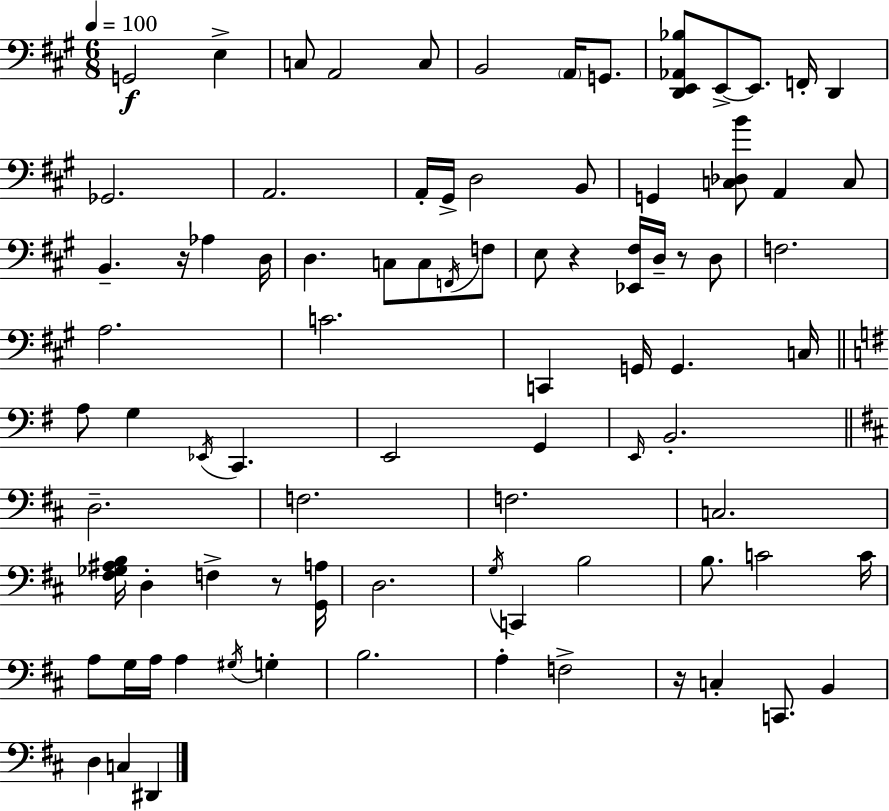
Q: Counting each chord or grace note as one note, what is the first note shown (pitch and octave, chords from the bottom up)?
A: G2